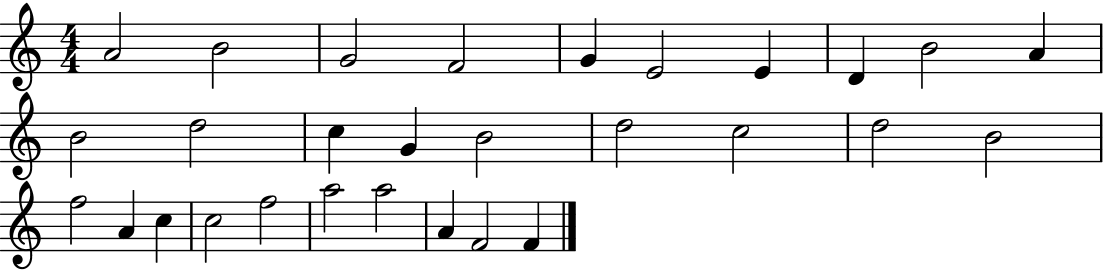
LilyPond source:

{
  \clef treble
  \numericTimeSignature
  \time 4/4
  \key c \major
  a'2 b'2 | g'2 f'2 | g'4 e'2 e'4 | d'4 b'2 a'4 | \break b'2 d''2 | c''4 g'4 b'2 | d''2 c''2 | d''2 b'2 | \break f''2 a'4 c''4 | c''2 f''2 | a''2 a''2 | a'4 f'2 f'4 | \break \bar "|."
}